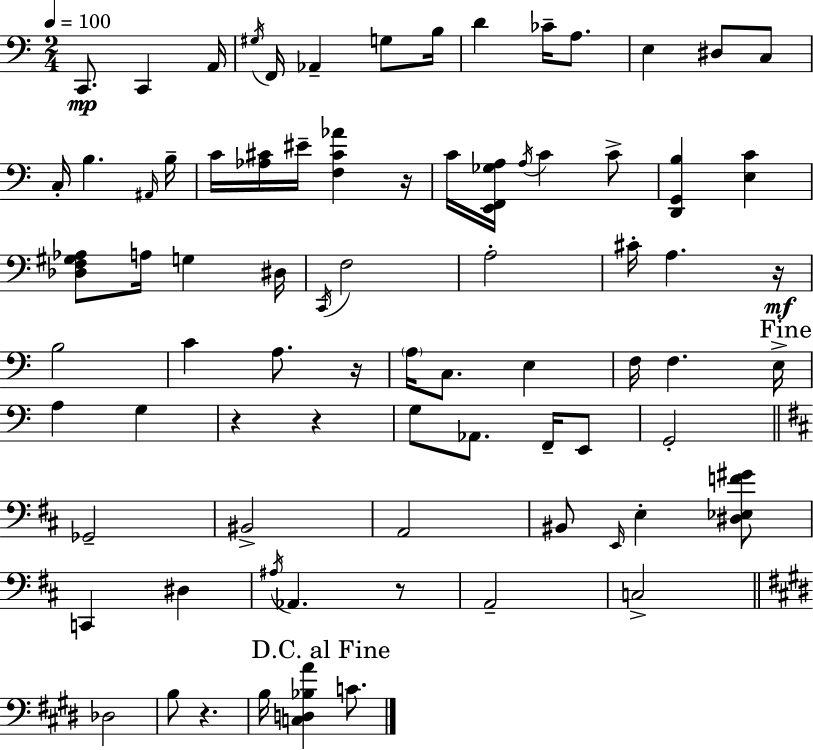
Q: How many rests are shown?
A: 7